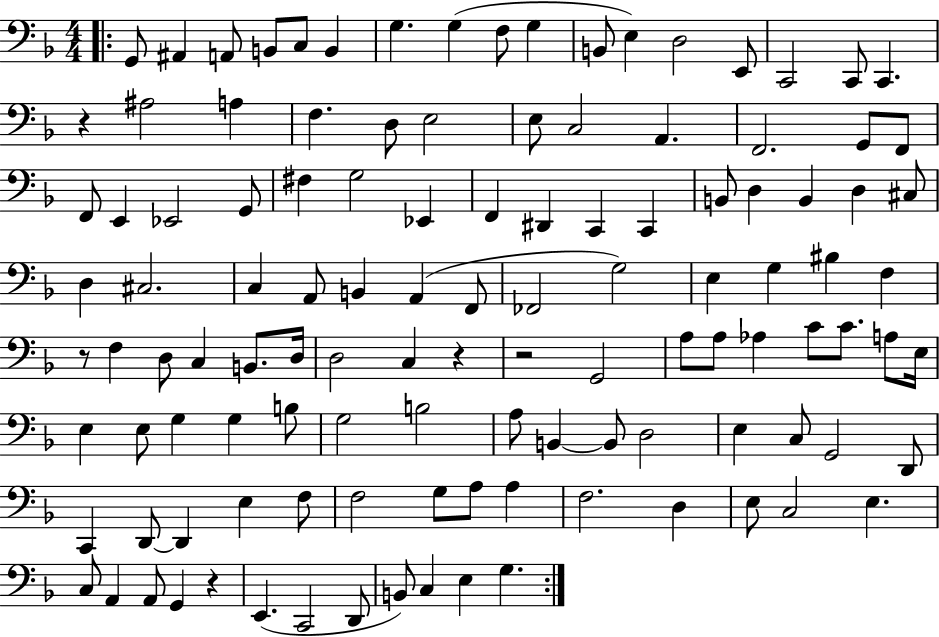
G2/e A#2/q A2/e B2/e C3/e B2/q G3/q. G3/q F3/e G3/q B2/e E3/q D3/h E2/e C2/h C2/e C2/q. R/q A#3/h A3/q F3/q. D3/e E3/h E3/e C3/h A2/q. F2/h. G2/e F2/e F2/e E2/q Eb2/h G2/e F#3/q G3/h Eb2/q F2/q D#2/q C2/q C2/q B2/e D3/q B2/q D3/q C#3/e D3/q C#3/h. C3/q A2/e B2/q A2/q F2/e Fb2/h G3/h E3/q G3/q B#3/q F3/q R/e F3/q D3/e C3/q B2/e. D3/s D3/h C3/q R/q R/h G2/h A3/e A3/e Ab3/q C4/e C4/e. A3/e E3/s E3/q E3/e G3/q G3/q B3/e G3/h B3/h A3/e B2/q B2/e D3/h E3/q C3/e G2/h D2/e C2/q D2/e D2/q E3/q F3/e F3/h G3/e A3/e A3/q F3/h. D3/q E3/e C3/h E3/q. C3/e A2/q A2/e G2/q R/q E2/q. C2/h D2/e B2/e C3/q E3/q G3/q.